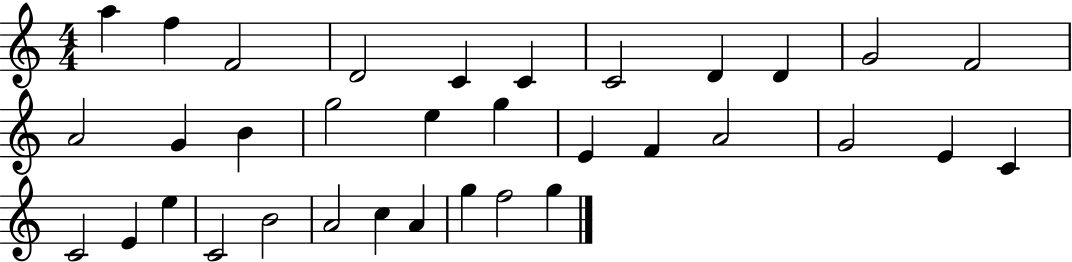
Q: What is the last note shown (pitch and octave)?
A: G5